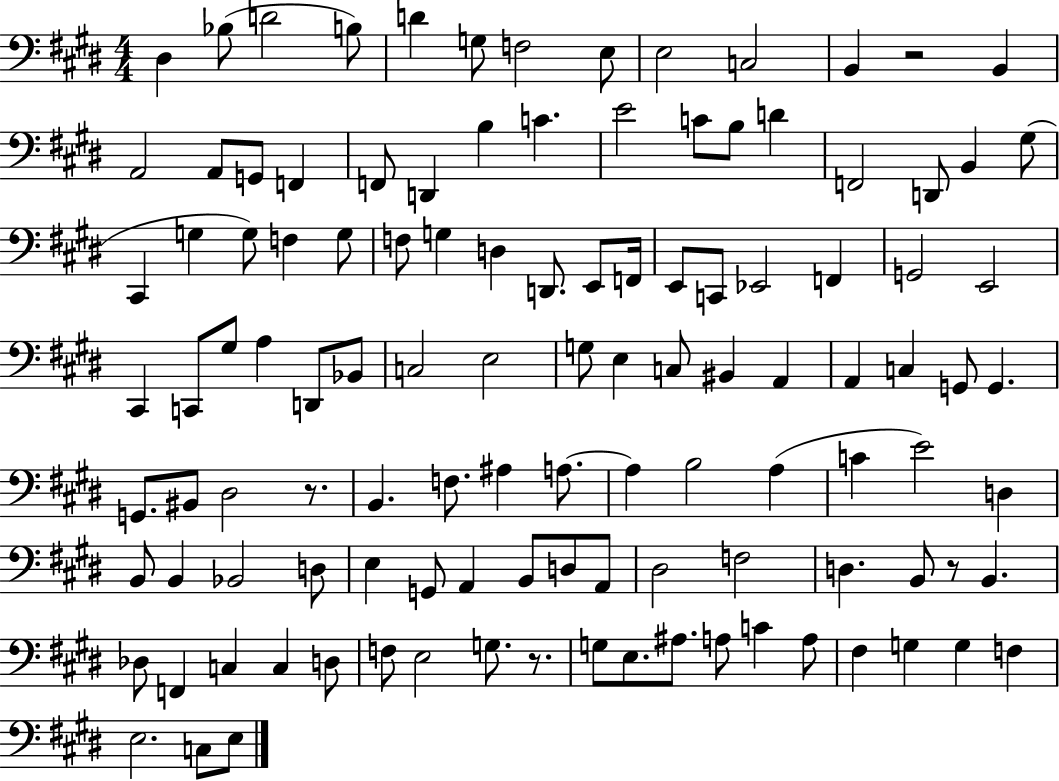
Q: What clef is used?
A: bass